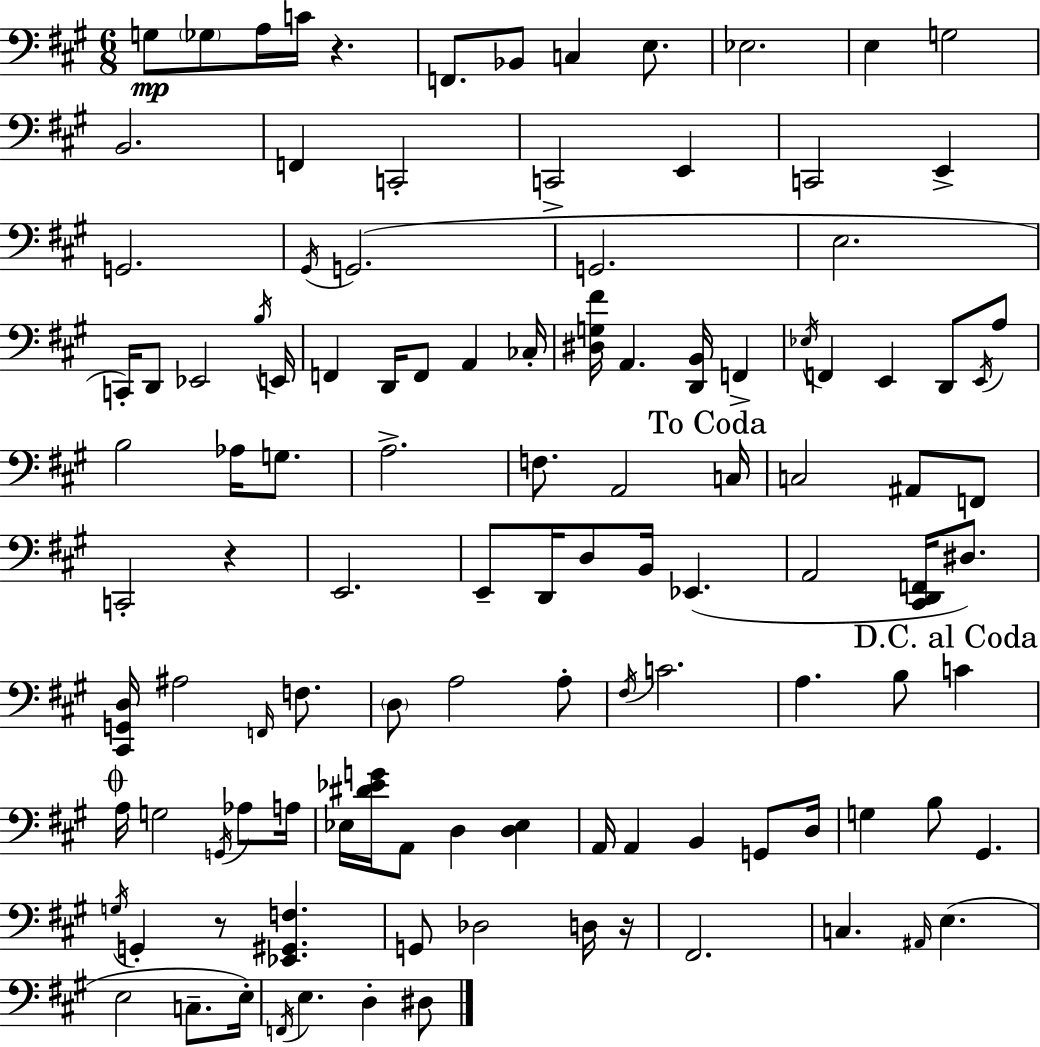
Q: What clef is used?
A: bass